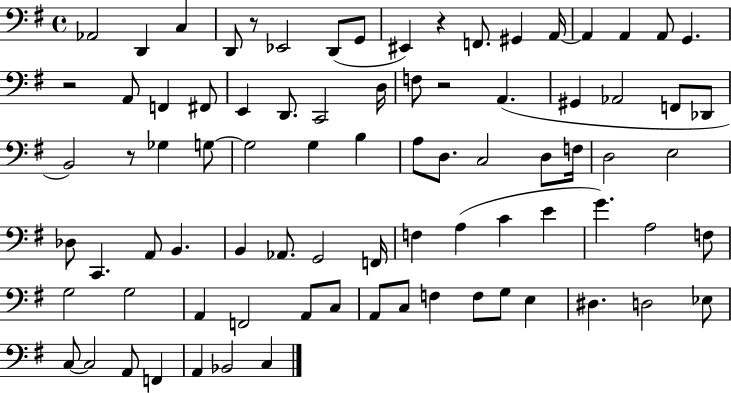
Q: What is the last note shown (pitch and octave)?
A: C3